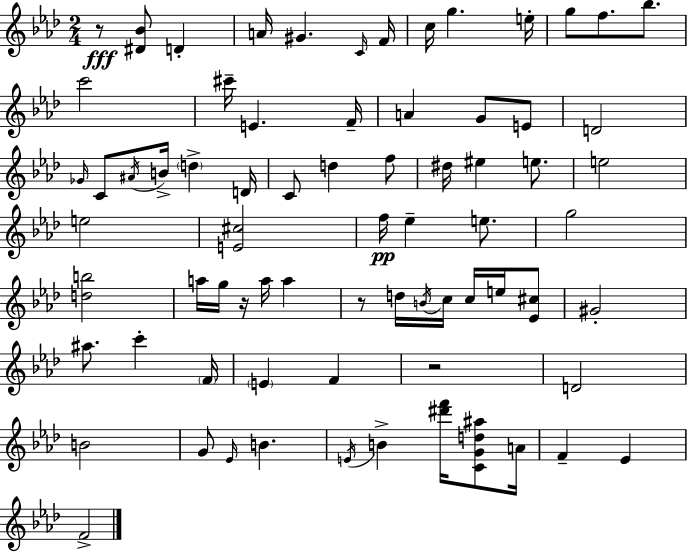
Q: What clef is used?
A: treble